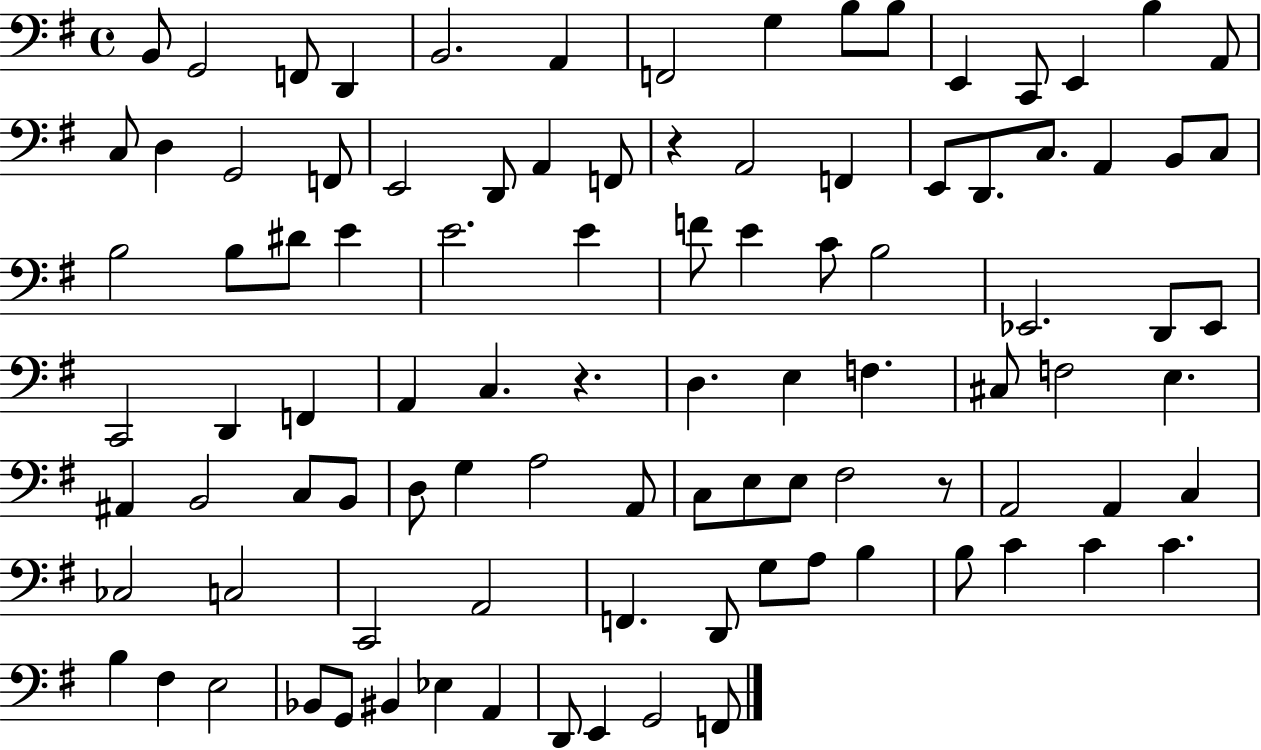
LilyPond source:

{
  \clef bass
  \time 4/4
  \defaultTimeSignature
  \key g \major
  b,8 g,2 f,8 d,4 | b,2. a,4 | f,2 g4 b8 b8 | e,4 c,8 e,4 b4 a,8 | \break c8 d4 g,2 f,8 | e,2 d,8 a,4 f,8 | r4 a,2 f,4 | e,8 d,8. c8. a,4 b,8 c8 | \break b2 b8 dis'8 e'4 | e'2. e'4 | f'8 e'4 c'8 b2 | ees,2. d,8 ees,8 | \break c,2 d,4 f,4 | a,4 c4. r4. | d4. e4 f4. | cis8 f2 e4. | \break ais,4 b,2 c8 b,8 | d8 g4 a2 a,8 | c8 e8 e8 fis2 r8 | a,2 a,4 c4 | \break ces2 c2 | c,2 a,2 | f,4. d,8 g8 a8 b4 | b8 c'4 c'4 c'4. | \break b4 fis4 e2 | bes,8 g,8 bis,4 ees4 a,4 | d,8 e,4 g,2 f,8 | \bar "|."
}